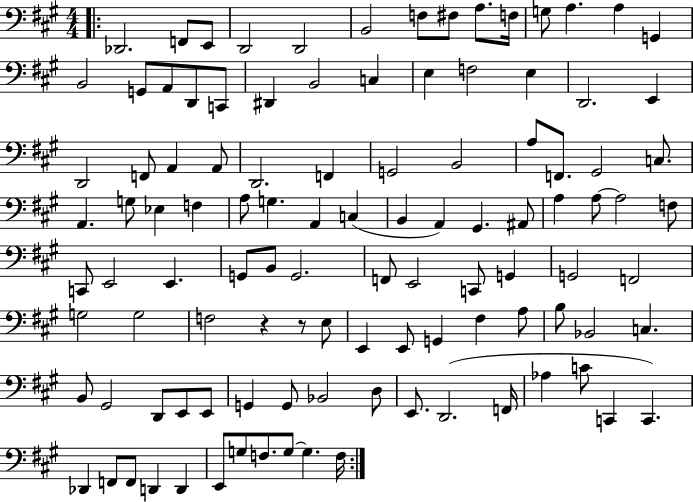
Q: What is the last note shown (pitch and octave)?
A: F3